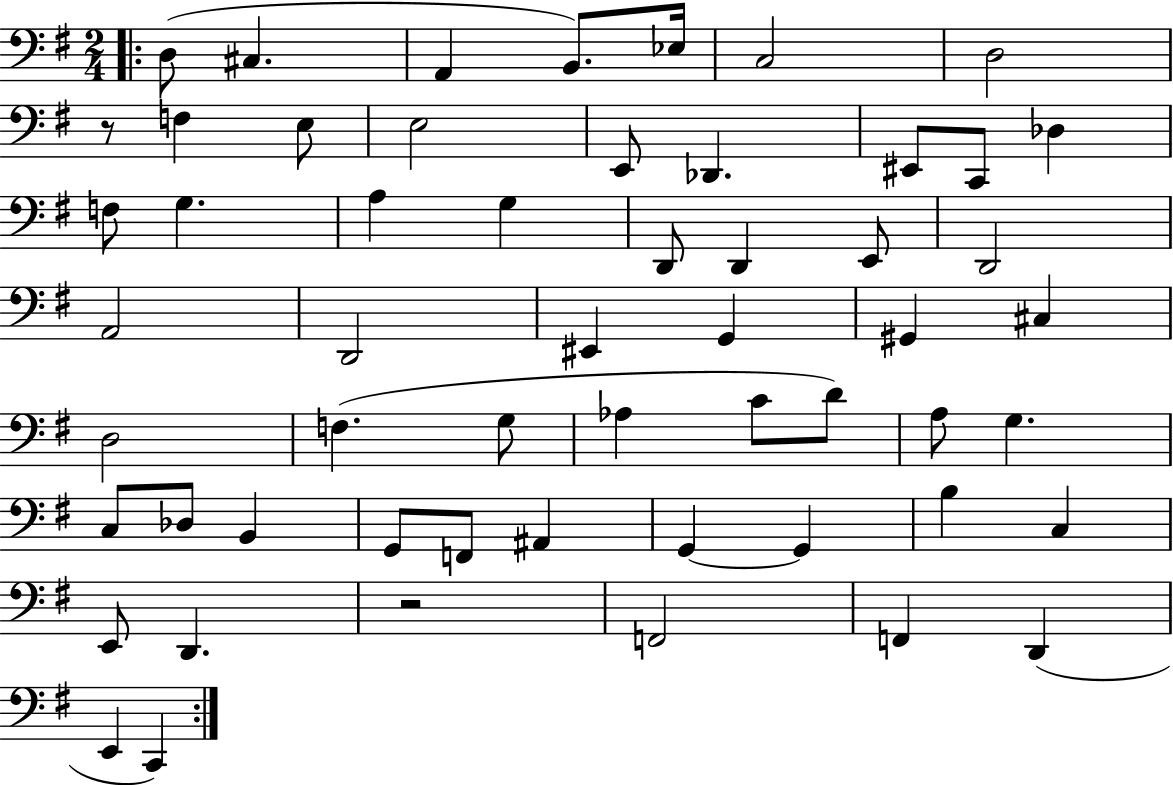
D3/e C#3/q. A2/q B2/e. Eb3/s C3/h D3/h R/e F3/q E3/e E3/h E2/e Db2/q. E#2/e C2/e Db3/q F3/e G3/q. A3/q G3/q D2/e D2/q E2/e D2/h A2/h D2/h E#2/q G2/q G#2/q C#3/q D3/h F3/q. G3/e Ab3/q C4/e D4/e A3/e G3/q. C3/e Db3/e B2/q G2/e F2/e A#2/q G2/q G2/q B3/q C3/q E2/e D2/q. R/h F2/h F2/q D2/q E2/q C2/q